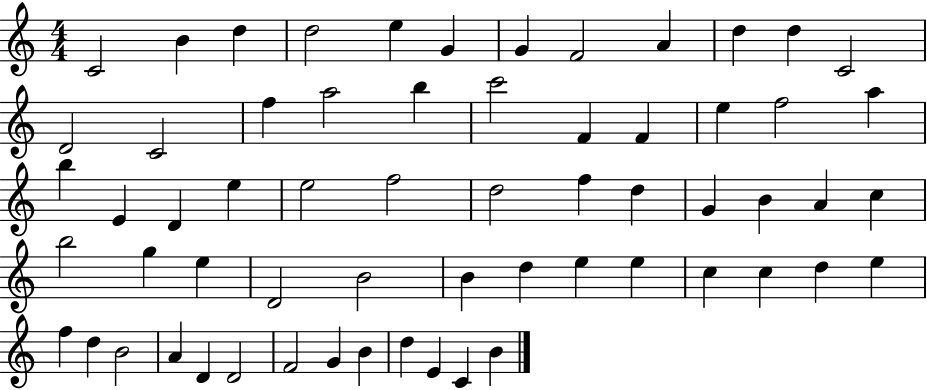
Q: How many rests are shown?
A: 0